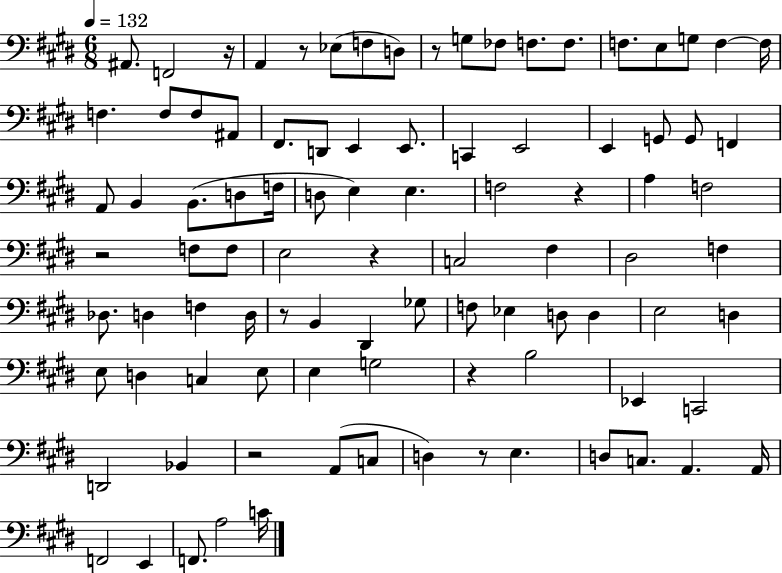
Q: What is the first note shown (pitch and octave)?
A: A#2